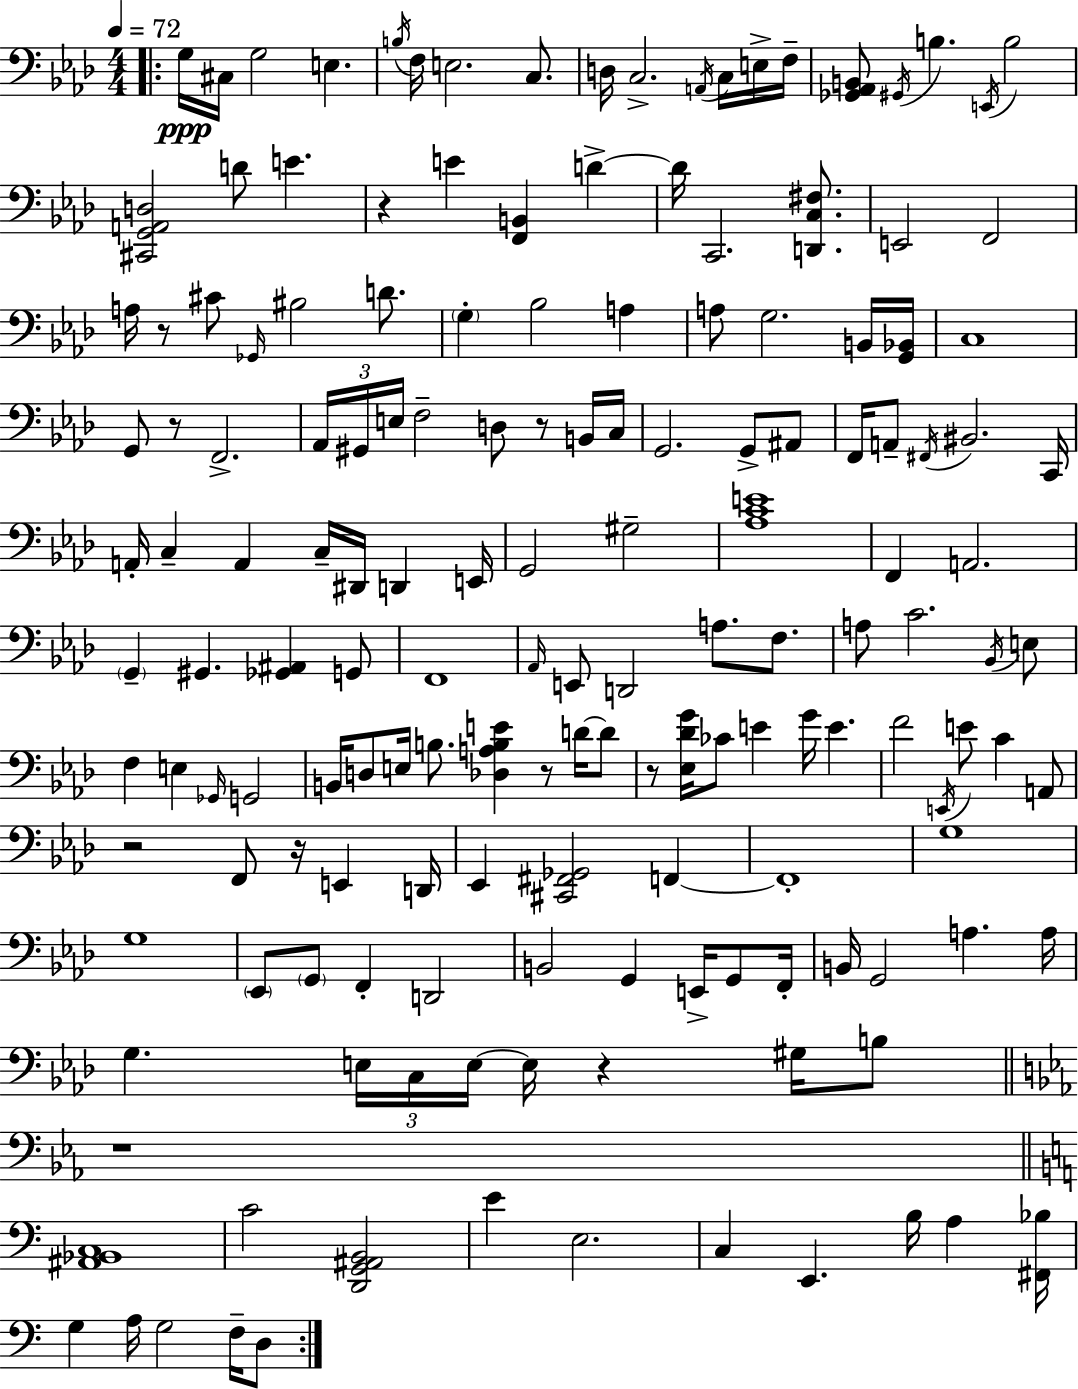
{
  \clef bass
  \numericTimeSignature
  \time 4/4
  \key f \minor
  \tempo 4 = 72
  \repeat volta 2 { \bar ".|:" g16\ppp cis16 g2 e4. | \acciaccatura { b16 } f16 e2. c8. | d16 c2.-> \acciaccatura { a,16 } c16 e16-> f16-- | <ges, aes, b,>8 \acciaccatura { gis,16 } b4. \acciaccatura { e,16 } b2 | \break <cis, g, a, d>2 d'8 e'4. | r4 e'4 <f, b,>4 d'4->~ | d'16 c,2. <d, c fis>8. | e,2 f,2 | \break a16 r8 cis'8 \grace { ges,16 } bis2 d'8. | \parenthesize g4-. bes2 a4 | a8 g2. b,16 <g, bes,>16 | c1 | \break g,8 r8 f,2.-> | \tuplet 3/2 { aes,16 gis,16 e16 } f2-- d8 r8 b,16 c16 | g,2. g,8-> ais,8 | f,16 a,8-- \acciaccatura { fis,16 } bis,2. c,16 | \break a,16-. c4-- a,4 c16-- dis,16 d,4 e,16 | g,2 gis2-- | <aes c' e'>1 | f,4 a,2. | \break \parenthesize g,4-- gis,4. <ges, ais,>4 g,8 | f,1 | \grace { aes,16 } e,8 d,2 a8. f8. | a8 c'2. \acciaccatura { bes,16 } e8 | \break f4 e4 \grace { ges,16 } g,2 | b,16 d8 e16 b8. <des a b e'>4 r8 d'16~ d'8 | r8 <ees des' g'>16 ces'8 e'4 g'16 e'4. | f'2 \acciaccatura { e,16 } e'8 c'4 a,8 | \break r2 f,8 r16 e,4 d,16 | ees,4 <cis, fis, ges,>2 f,4~ | f,1-. | g1 | \break g1 | \parenthesize ees,8 \parenthesize g,8 f,4-. d,2 | b,2 g,4 e,16-> g,8 f,16-. | b,16 g,2 a4. a16 | \break g4. \tuplet 3/2 { e16 c16 e16~ } e16 r4 gis16 b8 | \bar "||" \break \key ees \major r1 | \bar "||" \break \key c \major <ais, bes, c>1 | c'2 <d, g, ais, b,>2 | e'4 e2. | c4 e,4. b16 a4 <fis, bes>16 | \break g4 a16 g2 f16-- d8 | }
}